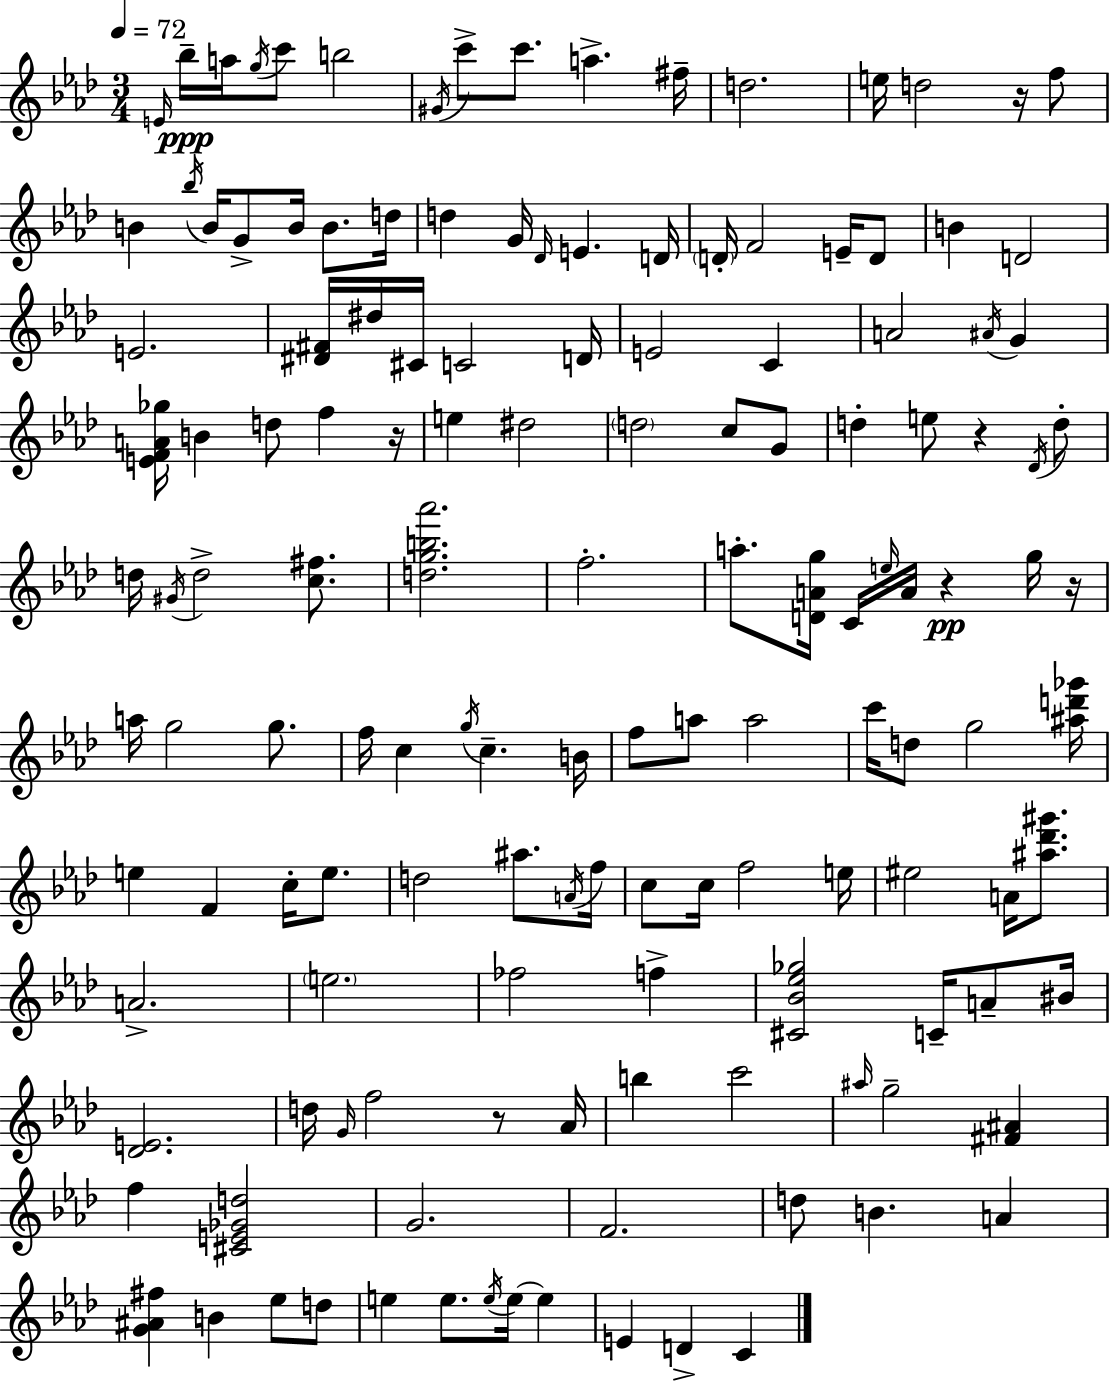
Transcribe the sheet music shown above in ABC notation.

X:1
T:
M:3/4
L:1/8
Q:1/4=72
K:Fm
{=E/2} !ppp!!tenuto!b/2 =a/2 {/g/2} c' =b4 | {/^G/2} !accent!c' c'3/2 !accent!=a3 !tenuto!^f/2 | =d6 | =e/2 =d4 z/2 f |
=B2 {/_b/2} =B/2 !accent!G =B/2 =B3/2 =d/2 | =d2 G/2 {_D/2} =E3 =D/2 | .=D/2 F4 !tenuto!=E/2 =D | =B2 =D4 |
=E6 | [^D^F]/2 ^d/2 ^C/2 =C4 =D/2 | =E4 C2 | =A4 {/^A/2} G2 |
[=EF=A_g]/2 =B2 =d f2 z/2 | =e2 ^d4 | =d4 c G | .=d2 =e z2 {/_D/2} .=d |
=d/2 {/^G/2} !accent!=d4 [c^f]3/2 | [=dg=ba']6 | .f6 | .=a3/2 [=D=Ag]/2 C/2 {=e/2} =A/2 !pp!z2 g/2 z/2 |
=a/2 g4 g3/2 | f/2 c2 {/g/2} !tenuto!c3 =B/2 | f =a =a4 | c'/2 =d g4 [^a=d'_g']/2 |
=e2 F2 .c/2 =e3/2 | =d4 ^a3/2 {/=A/2} f/2 | c c/2 f4 =e/2 | ^e4 =A/2 [^ad'^g']3/2 |
!accent!=A6 | =e6 | _f4 !accent!=f2 | [^CBe_g]4 !tenuto!=C/2 !tenuto!=A ^B/2 |
[D=E]6 | =d/2 {G/2} f4 z A/2 | =b2 c'4 | {^a/2} !tenuto!g4 [^F^A]2 |
f2 [^C=E_G=d]4 | G6 | F6 | =d =B3 =A2 |
[G^A^f]2 =B2 e =d | =e2 =e3/2 {/=e/2} =e/2- =e2 | =E2 !accent!=D2 C2 |]